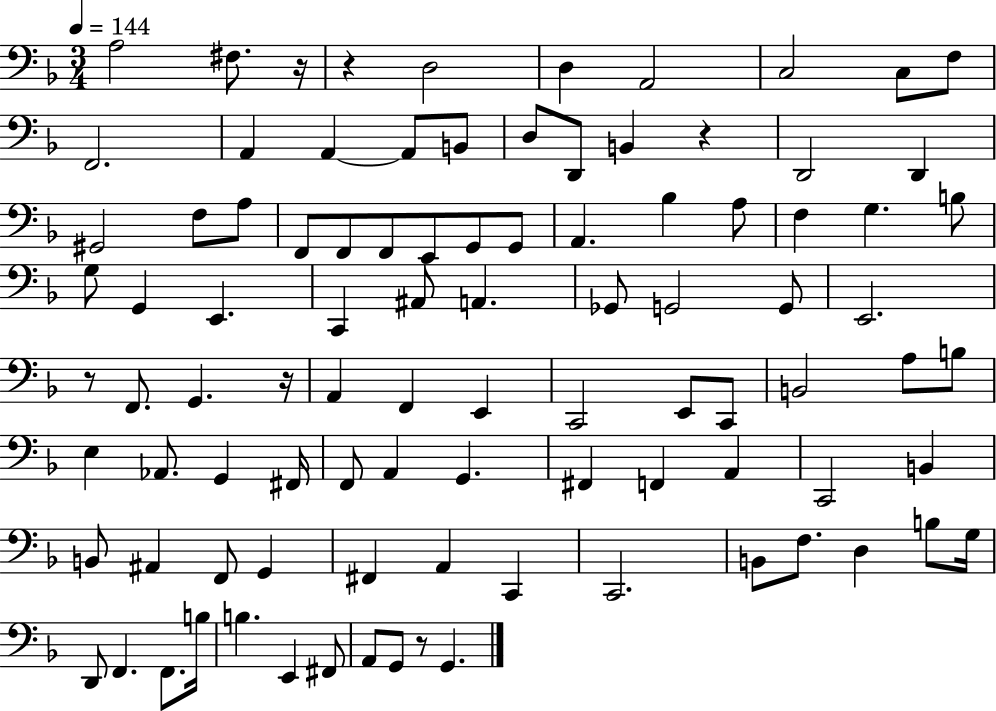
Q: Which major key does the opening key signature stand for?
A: F major